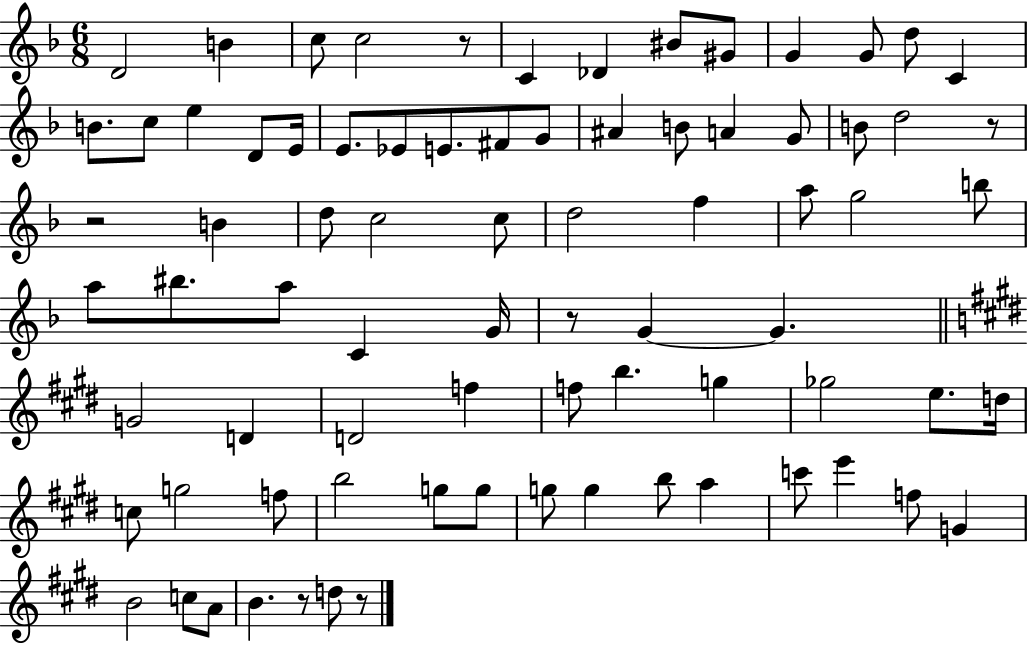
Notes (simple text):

D4/h B4/q C5/e C5/h R/e C4/q Db4/q B#4/e G#4/e G4/q G4/e D5/e C4/q B4/e. C5/e E5/q D4/e E4/s E4/e. Eb4/e E4/e. F#4/e G4/e A#4/q B4/e A4/q G4/e B4/e D5/h R/e R/h B4/q D5/e C5/h C5/e D5/h F5/q A5/e G5/h B5/e A5/e B#5/e. A5/e C4/q G4/s R/e G4/q G4/q. G4/h D4/q D4/h F5/q F5/e B5/q. G5/q Gb5/h E5/e. D5/s C5/e G5/h F5/e B5/h G5/e G5/e G5/e G5/q B5/e A5/q C6/e E6/q F5/e G4/q B4/h C5/e A4/e B4/q. R/e D5/e R/e